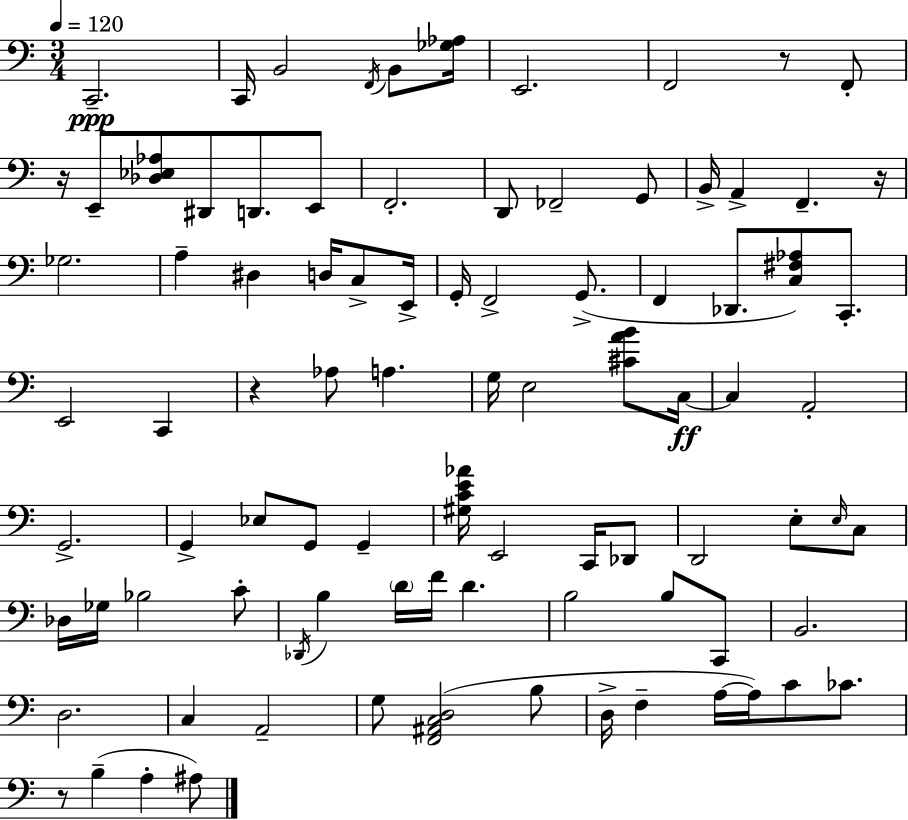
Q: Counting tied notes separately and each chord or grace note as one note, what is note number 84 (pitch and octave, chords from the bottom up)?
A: A3